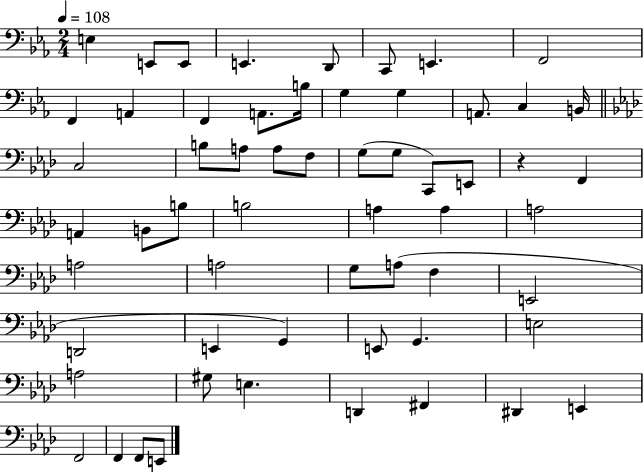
{
  \clef bass
  \numericTimeSignature
  \time 2/4
  \key ees \major
  \tempo 4 = 108
  e4 e,8 e,8 | e,4. d,8 | c,8 e,4. | f,2 | \break f,4 a,4 | f,4 a,8. b16 | g4 g4 | a,8. c4 b,16 | \break \bar "||" \break \key aes \major c2 | b8 a8 a8 f8 | g8( g8 c,8) e,8 | r4 f,4 | \break a,4 b,8 b8 | b2 | a4 a4 | a2 | \break a2 | a2 | g8 a8( f4 | e,2 | \break d,2 | e,4 g,4) | e,8 g,4. | e2 | \break a2 | gis8 e4. | d,4 fis,4 | dis,4 e,4 | \break f,2 | f,4 f,8 e,8 | \bar "|."
}